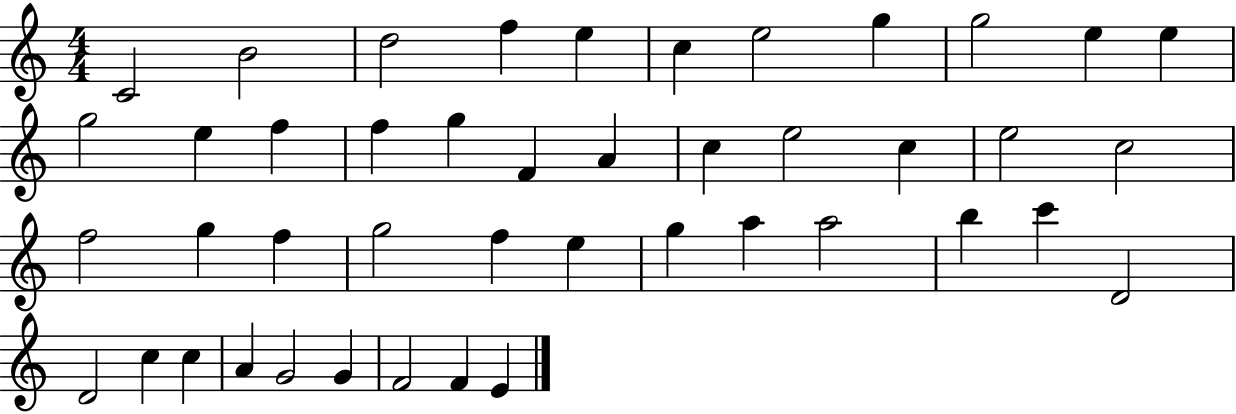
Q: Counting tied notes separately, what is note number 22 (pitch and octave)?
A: E5